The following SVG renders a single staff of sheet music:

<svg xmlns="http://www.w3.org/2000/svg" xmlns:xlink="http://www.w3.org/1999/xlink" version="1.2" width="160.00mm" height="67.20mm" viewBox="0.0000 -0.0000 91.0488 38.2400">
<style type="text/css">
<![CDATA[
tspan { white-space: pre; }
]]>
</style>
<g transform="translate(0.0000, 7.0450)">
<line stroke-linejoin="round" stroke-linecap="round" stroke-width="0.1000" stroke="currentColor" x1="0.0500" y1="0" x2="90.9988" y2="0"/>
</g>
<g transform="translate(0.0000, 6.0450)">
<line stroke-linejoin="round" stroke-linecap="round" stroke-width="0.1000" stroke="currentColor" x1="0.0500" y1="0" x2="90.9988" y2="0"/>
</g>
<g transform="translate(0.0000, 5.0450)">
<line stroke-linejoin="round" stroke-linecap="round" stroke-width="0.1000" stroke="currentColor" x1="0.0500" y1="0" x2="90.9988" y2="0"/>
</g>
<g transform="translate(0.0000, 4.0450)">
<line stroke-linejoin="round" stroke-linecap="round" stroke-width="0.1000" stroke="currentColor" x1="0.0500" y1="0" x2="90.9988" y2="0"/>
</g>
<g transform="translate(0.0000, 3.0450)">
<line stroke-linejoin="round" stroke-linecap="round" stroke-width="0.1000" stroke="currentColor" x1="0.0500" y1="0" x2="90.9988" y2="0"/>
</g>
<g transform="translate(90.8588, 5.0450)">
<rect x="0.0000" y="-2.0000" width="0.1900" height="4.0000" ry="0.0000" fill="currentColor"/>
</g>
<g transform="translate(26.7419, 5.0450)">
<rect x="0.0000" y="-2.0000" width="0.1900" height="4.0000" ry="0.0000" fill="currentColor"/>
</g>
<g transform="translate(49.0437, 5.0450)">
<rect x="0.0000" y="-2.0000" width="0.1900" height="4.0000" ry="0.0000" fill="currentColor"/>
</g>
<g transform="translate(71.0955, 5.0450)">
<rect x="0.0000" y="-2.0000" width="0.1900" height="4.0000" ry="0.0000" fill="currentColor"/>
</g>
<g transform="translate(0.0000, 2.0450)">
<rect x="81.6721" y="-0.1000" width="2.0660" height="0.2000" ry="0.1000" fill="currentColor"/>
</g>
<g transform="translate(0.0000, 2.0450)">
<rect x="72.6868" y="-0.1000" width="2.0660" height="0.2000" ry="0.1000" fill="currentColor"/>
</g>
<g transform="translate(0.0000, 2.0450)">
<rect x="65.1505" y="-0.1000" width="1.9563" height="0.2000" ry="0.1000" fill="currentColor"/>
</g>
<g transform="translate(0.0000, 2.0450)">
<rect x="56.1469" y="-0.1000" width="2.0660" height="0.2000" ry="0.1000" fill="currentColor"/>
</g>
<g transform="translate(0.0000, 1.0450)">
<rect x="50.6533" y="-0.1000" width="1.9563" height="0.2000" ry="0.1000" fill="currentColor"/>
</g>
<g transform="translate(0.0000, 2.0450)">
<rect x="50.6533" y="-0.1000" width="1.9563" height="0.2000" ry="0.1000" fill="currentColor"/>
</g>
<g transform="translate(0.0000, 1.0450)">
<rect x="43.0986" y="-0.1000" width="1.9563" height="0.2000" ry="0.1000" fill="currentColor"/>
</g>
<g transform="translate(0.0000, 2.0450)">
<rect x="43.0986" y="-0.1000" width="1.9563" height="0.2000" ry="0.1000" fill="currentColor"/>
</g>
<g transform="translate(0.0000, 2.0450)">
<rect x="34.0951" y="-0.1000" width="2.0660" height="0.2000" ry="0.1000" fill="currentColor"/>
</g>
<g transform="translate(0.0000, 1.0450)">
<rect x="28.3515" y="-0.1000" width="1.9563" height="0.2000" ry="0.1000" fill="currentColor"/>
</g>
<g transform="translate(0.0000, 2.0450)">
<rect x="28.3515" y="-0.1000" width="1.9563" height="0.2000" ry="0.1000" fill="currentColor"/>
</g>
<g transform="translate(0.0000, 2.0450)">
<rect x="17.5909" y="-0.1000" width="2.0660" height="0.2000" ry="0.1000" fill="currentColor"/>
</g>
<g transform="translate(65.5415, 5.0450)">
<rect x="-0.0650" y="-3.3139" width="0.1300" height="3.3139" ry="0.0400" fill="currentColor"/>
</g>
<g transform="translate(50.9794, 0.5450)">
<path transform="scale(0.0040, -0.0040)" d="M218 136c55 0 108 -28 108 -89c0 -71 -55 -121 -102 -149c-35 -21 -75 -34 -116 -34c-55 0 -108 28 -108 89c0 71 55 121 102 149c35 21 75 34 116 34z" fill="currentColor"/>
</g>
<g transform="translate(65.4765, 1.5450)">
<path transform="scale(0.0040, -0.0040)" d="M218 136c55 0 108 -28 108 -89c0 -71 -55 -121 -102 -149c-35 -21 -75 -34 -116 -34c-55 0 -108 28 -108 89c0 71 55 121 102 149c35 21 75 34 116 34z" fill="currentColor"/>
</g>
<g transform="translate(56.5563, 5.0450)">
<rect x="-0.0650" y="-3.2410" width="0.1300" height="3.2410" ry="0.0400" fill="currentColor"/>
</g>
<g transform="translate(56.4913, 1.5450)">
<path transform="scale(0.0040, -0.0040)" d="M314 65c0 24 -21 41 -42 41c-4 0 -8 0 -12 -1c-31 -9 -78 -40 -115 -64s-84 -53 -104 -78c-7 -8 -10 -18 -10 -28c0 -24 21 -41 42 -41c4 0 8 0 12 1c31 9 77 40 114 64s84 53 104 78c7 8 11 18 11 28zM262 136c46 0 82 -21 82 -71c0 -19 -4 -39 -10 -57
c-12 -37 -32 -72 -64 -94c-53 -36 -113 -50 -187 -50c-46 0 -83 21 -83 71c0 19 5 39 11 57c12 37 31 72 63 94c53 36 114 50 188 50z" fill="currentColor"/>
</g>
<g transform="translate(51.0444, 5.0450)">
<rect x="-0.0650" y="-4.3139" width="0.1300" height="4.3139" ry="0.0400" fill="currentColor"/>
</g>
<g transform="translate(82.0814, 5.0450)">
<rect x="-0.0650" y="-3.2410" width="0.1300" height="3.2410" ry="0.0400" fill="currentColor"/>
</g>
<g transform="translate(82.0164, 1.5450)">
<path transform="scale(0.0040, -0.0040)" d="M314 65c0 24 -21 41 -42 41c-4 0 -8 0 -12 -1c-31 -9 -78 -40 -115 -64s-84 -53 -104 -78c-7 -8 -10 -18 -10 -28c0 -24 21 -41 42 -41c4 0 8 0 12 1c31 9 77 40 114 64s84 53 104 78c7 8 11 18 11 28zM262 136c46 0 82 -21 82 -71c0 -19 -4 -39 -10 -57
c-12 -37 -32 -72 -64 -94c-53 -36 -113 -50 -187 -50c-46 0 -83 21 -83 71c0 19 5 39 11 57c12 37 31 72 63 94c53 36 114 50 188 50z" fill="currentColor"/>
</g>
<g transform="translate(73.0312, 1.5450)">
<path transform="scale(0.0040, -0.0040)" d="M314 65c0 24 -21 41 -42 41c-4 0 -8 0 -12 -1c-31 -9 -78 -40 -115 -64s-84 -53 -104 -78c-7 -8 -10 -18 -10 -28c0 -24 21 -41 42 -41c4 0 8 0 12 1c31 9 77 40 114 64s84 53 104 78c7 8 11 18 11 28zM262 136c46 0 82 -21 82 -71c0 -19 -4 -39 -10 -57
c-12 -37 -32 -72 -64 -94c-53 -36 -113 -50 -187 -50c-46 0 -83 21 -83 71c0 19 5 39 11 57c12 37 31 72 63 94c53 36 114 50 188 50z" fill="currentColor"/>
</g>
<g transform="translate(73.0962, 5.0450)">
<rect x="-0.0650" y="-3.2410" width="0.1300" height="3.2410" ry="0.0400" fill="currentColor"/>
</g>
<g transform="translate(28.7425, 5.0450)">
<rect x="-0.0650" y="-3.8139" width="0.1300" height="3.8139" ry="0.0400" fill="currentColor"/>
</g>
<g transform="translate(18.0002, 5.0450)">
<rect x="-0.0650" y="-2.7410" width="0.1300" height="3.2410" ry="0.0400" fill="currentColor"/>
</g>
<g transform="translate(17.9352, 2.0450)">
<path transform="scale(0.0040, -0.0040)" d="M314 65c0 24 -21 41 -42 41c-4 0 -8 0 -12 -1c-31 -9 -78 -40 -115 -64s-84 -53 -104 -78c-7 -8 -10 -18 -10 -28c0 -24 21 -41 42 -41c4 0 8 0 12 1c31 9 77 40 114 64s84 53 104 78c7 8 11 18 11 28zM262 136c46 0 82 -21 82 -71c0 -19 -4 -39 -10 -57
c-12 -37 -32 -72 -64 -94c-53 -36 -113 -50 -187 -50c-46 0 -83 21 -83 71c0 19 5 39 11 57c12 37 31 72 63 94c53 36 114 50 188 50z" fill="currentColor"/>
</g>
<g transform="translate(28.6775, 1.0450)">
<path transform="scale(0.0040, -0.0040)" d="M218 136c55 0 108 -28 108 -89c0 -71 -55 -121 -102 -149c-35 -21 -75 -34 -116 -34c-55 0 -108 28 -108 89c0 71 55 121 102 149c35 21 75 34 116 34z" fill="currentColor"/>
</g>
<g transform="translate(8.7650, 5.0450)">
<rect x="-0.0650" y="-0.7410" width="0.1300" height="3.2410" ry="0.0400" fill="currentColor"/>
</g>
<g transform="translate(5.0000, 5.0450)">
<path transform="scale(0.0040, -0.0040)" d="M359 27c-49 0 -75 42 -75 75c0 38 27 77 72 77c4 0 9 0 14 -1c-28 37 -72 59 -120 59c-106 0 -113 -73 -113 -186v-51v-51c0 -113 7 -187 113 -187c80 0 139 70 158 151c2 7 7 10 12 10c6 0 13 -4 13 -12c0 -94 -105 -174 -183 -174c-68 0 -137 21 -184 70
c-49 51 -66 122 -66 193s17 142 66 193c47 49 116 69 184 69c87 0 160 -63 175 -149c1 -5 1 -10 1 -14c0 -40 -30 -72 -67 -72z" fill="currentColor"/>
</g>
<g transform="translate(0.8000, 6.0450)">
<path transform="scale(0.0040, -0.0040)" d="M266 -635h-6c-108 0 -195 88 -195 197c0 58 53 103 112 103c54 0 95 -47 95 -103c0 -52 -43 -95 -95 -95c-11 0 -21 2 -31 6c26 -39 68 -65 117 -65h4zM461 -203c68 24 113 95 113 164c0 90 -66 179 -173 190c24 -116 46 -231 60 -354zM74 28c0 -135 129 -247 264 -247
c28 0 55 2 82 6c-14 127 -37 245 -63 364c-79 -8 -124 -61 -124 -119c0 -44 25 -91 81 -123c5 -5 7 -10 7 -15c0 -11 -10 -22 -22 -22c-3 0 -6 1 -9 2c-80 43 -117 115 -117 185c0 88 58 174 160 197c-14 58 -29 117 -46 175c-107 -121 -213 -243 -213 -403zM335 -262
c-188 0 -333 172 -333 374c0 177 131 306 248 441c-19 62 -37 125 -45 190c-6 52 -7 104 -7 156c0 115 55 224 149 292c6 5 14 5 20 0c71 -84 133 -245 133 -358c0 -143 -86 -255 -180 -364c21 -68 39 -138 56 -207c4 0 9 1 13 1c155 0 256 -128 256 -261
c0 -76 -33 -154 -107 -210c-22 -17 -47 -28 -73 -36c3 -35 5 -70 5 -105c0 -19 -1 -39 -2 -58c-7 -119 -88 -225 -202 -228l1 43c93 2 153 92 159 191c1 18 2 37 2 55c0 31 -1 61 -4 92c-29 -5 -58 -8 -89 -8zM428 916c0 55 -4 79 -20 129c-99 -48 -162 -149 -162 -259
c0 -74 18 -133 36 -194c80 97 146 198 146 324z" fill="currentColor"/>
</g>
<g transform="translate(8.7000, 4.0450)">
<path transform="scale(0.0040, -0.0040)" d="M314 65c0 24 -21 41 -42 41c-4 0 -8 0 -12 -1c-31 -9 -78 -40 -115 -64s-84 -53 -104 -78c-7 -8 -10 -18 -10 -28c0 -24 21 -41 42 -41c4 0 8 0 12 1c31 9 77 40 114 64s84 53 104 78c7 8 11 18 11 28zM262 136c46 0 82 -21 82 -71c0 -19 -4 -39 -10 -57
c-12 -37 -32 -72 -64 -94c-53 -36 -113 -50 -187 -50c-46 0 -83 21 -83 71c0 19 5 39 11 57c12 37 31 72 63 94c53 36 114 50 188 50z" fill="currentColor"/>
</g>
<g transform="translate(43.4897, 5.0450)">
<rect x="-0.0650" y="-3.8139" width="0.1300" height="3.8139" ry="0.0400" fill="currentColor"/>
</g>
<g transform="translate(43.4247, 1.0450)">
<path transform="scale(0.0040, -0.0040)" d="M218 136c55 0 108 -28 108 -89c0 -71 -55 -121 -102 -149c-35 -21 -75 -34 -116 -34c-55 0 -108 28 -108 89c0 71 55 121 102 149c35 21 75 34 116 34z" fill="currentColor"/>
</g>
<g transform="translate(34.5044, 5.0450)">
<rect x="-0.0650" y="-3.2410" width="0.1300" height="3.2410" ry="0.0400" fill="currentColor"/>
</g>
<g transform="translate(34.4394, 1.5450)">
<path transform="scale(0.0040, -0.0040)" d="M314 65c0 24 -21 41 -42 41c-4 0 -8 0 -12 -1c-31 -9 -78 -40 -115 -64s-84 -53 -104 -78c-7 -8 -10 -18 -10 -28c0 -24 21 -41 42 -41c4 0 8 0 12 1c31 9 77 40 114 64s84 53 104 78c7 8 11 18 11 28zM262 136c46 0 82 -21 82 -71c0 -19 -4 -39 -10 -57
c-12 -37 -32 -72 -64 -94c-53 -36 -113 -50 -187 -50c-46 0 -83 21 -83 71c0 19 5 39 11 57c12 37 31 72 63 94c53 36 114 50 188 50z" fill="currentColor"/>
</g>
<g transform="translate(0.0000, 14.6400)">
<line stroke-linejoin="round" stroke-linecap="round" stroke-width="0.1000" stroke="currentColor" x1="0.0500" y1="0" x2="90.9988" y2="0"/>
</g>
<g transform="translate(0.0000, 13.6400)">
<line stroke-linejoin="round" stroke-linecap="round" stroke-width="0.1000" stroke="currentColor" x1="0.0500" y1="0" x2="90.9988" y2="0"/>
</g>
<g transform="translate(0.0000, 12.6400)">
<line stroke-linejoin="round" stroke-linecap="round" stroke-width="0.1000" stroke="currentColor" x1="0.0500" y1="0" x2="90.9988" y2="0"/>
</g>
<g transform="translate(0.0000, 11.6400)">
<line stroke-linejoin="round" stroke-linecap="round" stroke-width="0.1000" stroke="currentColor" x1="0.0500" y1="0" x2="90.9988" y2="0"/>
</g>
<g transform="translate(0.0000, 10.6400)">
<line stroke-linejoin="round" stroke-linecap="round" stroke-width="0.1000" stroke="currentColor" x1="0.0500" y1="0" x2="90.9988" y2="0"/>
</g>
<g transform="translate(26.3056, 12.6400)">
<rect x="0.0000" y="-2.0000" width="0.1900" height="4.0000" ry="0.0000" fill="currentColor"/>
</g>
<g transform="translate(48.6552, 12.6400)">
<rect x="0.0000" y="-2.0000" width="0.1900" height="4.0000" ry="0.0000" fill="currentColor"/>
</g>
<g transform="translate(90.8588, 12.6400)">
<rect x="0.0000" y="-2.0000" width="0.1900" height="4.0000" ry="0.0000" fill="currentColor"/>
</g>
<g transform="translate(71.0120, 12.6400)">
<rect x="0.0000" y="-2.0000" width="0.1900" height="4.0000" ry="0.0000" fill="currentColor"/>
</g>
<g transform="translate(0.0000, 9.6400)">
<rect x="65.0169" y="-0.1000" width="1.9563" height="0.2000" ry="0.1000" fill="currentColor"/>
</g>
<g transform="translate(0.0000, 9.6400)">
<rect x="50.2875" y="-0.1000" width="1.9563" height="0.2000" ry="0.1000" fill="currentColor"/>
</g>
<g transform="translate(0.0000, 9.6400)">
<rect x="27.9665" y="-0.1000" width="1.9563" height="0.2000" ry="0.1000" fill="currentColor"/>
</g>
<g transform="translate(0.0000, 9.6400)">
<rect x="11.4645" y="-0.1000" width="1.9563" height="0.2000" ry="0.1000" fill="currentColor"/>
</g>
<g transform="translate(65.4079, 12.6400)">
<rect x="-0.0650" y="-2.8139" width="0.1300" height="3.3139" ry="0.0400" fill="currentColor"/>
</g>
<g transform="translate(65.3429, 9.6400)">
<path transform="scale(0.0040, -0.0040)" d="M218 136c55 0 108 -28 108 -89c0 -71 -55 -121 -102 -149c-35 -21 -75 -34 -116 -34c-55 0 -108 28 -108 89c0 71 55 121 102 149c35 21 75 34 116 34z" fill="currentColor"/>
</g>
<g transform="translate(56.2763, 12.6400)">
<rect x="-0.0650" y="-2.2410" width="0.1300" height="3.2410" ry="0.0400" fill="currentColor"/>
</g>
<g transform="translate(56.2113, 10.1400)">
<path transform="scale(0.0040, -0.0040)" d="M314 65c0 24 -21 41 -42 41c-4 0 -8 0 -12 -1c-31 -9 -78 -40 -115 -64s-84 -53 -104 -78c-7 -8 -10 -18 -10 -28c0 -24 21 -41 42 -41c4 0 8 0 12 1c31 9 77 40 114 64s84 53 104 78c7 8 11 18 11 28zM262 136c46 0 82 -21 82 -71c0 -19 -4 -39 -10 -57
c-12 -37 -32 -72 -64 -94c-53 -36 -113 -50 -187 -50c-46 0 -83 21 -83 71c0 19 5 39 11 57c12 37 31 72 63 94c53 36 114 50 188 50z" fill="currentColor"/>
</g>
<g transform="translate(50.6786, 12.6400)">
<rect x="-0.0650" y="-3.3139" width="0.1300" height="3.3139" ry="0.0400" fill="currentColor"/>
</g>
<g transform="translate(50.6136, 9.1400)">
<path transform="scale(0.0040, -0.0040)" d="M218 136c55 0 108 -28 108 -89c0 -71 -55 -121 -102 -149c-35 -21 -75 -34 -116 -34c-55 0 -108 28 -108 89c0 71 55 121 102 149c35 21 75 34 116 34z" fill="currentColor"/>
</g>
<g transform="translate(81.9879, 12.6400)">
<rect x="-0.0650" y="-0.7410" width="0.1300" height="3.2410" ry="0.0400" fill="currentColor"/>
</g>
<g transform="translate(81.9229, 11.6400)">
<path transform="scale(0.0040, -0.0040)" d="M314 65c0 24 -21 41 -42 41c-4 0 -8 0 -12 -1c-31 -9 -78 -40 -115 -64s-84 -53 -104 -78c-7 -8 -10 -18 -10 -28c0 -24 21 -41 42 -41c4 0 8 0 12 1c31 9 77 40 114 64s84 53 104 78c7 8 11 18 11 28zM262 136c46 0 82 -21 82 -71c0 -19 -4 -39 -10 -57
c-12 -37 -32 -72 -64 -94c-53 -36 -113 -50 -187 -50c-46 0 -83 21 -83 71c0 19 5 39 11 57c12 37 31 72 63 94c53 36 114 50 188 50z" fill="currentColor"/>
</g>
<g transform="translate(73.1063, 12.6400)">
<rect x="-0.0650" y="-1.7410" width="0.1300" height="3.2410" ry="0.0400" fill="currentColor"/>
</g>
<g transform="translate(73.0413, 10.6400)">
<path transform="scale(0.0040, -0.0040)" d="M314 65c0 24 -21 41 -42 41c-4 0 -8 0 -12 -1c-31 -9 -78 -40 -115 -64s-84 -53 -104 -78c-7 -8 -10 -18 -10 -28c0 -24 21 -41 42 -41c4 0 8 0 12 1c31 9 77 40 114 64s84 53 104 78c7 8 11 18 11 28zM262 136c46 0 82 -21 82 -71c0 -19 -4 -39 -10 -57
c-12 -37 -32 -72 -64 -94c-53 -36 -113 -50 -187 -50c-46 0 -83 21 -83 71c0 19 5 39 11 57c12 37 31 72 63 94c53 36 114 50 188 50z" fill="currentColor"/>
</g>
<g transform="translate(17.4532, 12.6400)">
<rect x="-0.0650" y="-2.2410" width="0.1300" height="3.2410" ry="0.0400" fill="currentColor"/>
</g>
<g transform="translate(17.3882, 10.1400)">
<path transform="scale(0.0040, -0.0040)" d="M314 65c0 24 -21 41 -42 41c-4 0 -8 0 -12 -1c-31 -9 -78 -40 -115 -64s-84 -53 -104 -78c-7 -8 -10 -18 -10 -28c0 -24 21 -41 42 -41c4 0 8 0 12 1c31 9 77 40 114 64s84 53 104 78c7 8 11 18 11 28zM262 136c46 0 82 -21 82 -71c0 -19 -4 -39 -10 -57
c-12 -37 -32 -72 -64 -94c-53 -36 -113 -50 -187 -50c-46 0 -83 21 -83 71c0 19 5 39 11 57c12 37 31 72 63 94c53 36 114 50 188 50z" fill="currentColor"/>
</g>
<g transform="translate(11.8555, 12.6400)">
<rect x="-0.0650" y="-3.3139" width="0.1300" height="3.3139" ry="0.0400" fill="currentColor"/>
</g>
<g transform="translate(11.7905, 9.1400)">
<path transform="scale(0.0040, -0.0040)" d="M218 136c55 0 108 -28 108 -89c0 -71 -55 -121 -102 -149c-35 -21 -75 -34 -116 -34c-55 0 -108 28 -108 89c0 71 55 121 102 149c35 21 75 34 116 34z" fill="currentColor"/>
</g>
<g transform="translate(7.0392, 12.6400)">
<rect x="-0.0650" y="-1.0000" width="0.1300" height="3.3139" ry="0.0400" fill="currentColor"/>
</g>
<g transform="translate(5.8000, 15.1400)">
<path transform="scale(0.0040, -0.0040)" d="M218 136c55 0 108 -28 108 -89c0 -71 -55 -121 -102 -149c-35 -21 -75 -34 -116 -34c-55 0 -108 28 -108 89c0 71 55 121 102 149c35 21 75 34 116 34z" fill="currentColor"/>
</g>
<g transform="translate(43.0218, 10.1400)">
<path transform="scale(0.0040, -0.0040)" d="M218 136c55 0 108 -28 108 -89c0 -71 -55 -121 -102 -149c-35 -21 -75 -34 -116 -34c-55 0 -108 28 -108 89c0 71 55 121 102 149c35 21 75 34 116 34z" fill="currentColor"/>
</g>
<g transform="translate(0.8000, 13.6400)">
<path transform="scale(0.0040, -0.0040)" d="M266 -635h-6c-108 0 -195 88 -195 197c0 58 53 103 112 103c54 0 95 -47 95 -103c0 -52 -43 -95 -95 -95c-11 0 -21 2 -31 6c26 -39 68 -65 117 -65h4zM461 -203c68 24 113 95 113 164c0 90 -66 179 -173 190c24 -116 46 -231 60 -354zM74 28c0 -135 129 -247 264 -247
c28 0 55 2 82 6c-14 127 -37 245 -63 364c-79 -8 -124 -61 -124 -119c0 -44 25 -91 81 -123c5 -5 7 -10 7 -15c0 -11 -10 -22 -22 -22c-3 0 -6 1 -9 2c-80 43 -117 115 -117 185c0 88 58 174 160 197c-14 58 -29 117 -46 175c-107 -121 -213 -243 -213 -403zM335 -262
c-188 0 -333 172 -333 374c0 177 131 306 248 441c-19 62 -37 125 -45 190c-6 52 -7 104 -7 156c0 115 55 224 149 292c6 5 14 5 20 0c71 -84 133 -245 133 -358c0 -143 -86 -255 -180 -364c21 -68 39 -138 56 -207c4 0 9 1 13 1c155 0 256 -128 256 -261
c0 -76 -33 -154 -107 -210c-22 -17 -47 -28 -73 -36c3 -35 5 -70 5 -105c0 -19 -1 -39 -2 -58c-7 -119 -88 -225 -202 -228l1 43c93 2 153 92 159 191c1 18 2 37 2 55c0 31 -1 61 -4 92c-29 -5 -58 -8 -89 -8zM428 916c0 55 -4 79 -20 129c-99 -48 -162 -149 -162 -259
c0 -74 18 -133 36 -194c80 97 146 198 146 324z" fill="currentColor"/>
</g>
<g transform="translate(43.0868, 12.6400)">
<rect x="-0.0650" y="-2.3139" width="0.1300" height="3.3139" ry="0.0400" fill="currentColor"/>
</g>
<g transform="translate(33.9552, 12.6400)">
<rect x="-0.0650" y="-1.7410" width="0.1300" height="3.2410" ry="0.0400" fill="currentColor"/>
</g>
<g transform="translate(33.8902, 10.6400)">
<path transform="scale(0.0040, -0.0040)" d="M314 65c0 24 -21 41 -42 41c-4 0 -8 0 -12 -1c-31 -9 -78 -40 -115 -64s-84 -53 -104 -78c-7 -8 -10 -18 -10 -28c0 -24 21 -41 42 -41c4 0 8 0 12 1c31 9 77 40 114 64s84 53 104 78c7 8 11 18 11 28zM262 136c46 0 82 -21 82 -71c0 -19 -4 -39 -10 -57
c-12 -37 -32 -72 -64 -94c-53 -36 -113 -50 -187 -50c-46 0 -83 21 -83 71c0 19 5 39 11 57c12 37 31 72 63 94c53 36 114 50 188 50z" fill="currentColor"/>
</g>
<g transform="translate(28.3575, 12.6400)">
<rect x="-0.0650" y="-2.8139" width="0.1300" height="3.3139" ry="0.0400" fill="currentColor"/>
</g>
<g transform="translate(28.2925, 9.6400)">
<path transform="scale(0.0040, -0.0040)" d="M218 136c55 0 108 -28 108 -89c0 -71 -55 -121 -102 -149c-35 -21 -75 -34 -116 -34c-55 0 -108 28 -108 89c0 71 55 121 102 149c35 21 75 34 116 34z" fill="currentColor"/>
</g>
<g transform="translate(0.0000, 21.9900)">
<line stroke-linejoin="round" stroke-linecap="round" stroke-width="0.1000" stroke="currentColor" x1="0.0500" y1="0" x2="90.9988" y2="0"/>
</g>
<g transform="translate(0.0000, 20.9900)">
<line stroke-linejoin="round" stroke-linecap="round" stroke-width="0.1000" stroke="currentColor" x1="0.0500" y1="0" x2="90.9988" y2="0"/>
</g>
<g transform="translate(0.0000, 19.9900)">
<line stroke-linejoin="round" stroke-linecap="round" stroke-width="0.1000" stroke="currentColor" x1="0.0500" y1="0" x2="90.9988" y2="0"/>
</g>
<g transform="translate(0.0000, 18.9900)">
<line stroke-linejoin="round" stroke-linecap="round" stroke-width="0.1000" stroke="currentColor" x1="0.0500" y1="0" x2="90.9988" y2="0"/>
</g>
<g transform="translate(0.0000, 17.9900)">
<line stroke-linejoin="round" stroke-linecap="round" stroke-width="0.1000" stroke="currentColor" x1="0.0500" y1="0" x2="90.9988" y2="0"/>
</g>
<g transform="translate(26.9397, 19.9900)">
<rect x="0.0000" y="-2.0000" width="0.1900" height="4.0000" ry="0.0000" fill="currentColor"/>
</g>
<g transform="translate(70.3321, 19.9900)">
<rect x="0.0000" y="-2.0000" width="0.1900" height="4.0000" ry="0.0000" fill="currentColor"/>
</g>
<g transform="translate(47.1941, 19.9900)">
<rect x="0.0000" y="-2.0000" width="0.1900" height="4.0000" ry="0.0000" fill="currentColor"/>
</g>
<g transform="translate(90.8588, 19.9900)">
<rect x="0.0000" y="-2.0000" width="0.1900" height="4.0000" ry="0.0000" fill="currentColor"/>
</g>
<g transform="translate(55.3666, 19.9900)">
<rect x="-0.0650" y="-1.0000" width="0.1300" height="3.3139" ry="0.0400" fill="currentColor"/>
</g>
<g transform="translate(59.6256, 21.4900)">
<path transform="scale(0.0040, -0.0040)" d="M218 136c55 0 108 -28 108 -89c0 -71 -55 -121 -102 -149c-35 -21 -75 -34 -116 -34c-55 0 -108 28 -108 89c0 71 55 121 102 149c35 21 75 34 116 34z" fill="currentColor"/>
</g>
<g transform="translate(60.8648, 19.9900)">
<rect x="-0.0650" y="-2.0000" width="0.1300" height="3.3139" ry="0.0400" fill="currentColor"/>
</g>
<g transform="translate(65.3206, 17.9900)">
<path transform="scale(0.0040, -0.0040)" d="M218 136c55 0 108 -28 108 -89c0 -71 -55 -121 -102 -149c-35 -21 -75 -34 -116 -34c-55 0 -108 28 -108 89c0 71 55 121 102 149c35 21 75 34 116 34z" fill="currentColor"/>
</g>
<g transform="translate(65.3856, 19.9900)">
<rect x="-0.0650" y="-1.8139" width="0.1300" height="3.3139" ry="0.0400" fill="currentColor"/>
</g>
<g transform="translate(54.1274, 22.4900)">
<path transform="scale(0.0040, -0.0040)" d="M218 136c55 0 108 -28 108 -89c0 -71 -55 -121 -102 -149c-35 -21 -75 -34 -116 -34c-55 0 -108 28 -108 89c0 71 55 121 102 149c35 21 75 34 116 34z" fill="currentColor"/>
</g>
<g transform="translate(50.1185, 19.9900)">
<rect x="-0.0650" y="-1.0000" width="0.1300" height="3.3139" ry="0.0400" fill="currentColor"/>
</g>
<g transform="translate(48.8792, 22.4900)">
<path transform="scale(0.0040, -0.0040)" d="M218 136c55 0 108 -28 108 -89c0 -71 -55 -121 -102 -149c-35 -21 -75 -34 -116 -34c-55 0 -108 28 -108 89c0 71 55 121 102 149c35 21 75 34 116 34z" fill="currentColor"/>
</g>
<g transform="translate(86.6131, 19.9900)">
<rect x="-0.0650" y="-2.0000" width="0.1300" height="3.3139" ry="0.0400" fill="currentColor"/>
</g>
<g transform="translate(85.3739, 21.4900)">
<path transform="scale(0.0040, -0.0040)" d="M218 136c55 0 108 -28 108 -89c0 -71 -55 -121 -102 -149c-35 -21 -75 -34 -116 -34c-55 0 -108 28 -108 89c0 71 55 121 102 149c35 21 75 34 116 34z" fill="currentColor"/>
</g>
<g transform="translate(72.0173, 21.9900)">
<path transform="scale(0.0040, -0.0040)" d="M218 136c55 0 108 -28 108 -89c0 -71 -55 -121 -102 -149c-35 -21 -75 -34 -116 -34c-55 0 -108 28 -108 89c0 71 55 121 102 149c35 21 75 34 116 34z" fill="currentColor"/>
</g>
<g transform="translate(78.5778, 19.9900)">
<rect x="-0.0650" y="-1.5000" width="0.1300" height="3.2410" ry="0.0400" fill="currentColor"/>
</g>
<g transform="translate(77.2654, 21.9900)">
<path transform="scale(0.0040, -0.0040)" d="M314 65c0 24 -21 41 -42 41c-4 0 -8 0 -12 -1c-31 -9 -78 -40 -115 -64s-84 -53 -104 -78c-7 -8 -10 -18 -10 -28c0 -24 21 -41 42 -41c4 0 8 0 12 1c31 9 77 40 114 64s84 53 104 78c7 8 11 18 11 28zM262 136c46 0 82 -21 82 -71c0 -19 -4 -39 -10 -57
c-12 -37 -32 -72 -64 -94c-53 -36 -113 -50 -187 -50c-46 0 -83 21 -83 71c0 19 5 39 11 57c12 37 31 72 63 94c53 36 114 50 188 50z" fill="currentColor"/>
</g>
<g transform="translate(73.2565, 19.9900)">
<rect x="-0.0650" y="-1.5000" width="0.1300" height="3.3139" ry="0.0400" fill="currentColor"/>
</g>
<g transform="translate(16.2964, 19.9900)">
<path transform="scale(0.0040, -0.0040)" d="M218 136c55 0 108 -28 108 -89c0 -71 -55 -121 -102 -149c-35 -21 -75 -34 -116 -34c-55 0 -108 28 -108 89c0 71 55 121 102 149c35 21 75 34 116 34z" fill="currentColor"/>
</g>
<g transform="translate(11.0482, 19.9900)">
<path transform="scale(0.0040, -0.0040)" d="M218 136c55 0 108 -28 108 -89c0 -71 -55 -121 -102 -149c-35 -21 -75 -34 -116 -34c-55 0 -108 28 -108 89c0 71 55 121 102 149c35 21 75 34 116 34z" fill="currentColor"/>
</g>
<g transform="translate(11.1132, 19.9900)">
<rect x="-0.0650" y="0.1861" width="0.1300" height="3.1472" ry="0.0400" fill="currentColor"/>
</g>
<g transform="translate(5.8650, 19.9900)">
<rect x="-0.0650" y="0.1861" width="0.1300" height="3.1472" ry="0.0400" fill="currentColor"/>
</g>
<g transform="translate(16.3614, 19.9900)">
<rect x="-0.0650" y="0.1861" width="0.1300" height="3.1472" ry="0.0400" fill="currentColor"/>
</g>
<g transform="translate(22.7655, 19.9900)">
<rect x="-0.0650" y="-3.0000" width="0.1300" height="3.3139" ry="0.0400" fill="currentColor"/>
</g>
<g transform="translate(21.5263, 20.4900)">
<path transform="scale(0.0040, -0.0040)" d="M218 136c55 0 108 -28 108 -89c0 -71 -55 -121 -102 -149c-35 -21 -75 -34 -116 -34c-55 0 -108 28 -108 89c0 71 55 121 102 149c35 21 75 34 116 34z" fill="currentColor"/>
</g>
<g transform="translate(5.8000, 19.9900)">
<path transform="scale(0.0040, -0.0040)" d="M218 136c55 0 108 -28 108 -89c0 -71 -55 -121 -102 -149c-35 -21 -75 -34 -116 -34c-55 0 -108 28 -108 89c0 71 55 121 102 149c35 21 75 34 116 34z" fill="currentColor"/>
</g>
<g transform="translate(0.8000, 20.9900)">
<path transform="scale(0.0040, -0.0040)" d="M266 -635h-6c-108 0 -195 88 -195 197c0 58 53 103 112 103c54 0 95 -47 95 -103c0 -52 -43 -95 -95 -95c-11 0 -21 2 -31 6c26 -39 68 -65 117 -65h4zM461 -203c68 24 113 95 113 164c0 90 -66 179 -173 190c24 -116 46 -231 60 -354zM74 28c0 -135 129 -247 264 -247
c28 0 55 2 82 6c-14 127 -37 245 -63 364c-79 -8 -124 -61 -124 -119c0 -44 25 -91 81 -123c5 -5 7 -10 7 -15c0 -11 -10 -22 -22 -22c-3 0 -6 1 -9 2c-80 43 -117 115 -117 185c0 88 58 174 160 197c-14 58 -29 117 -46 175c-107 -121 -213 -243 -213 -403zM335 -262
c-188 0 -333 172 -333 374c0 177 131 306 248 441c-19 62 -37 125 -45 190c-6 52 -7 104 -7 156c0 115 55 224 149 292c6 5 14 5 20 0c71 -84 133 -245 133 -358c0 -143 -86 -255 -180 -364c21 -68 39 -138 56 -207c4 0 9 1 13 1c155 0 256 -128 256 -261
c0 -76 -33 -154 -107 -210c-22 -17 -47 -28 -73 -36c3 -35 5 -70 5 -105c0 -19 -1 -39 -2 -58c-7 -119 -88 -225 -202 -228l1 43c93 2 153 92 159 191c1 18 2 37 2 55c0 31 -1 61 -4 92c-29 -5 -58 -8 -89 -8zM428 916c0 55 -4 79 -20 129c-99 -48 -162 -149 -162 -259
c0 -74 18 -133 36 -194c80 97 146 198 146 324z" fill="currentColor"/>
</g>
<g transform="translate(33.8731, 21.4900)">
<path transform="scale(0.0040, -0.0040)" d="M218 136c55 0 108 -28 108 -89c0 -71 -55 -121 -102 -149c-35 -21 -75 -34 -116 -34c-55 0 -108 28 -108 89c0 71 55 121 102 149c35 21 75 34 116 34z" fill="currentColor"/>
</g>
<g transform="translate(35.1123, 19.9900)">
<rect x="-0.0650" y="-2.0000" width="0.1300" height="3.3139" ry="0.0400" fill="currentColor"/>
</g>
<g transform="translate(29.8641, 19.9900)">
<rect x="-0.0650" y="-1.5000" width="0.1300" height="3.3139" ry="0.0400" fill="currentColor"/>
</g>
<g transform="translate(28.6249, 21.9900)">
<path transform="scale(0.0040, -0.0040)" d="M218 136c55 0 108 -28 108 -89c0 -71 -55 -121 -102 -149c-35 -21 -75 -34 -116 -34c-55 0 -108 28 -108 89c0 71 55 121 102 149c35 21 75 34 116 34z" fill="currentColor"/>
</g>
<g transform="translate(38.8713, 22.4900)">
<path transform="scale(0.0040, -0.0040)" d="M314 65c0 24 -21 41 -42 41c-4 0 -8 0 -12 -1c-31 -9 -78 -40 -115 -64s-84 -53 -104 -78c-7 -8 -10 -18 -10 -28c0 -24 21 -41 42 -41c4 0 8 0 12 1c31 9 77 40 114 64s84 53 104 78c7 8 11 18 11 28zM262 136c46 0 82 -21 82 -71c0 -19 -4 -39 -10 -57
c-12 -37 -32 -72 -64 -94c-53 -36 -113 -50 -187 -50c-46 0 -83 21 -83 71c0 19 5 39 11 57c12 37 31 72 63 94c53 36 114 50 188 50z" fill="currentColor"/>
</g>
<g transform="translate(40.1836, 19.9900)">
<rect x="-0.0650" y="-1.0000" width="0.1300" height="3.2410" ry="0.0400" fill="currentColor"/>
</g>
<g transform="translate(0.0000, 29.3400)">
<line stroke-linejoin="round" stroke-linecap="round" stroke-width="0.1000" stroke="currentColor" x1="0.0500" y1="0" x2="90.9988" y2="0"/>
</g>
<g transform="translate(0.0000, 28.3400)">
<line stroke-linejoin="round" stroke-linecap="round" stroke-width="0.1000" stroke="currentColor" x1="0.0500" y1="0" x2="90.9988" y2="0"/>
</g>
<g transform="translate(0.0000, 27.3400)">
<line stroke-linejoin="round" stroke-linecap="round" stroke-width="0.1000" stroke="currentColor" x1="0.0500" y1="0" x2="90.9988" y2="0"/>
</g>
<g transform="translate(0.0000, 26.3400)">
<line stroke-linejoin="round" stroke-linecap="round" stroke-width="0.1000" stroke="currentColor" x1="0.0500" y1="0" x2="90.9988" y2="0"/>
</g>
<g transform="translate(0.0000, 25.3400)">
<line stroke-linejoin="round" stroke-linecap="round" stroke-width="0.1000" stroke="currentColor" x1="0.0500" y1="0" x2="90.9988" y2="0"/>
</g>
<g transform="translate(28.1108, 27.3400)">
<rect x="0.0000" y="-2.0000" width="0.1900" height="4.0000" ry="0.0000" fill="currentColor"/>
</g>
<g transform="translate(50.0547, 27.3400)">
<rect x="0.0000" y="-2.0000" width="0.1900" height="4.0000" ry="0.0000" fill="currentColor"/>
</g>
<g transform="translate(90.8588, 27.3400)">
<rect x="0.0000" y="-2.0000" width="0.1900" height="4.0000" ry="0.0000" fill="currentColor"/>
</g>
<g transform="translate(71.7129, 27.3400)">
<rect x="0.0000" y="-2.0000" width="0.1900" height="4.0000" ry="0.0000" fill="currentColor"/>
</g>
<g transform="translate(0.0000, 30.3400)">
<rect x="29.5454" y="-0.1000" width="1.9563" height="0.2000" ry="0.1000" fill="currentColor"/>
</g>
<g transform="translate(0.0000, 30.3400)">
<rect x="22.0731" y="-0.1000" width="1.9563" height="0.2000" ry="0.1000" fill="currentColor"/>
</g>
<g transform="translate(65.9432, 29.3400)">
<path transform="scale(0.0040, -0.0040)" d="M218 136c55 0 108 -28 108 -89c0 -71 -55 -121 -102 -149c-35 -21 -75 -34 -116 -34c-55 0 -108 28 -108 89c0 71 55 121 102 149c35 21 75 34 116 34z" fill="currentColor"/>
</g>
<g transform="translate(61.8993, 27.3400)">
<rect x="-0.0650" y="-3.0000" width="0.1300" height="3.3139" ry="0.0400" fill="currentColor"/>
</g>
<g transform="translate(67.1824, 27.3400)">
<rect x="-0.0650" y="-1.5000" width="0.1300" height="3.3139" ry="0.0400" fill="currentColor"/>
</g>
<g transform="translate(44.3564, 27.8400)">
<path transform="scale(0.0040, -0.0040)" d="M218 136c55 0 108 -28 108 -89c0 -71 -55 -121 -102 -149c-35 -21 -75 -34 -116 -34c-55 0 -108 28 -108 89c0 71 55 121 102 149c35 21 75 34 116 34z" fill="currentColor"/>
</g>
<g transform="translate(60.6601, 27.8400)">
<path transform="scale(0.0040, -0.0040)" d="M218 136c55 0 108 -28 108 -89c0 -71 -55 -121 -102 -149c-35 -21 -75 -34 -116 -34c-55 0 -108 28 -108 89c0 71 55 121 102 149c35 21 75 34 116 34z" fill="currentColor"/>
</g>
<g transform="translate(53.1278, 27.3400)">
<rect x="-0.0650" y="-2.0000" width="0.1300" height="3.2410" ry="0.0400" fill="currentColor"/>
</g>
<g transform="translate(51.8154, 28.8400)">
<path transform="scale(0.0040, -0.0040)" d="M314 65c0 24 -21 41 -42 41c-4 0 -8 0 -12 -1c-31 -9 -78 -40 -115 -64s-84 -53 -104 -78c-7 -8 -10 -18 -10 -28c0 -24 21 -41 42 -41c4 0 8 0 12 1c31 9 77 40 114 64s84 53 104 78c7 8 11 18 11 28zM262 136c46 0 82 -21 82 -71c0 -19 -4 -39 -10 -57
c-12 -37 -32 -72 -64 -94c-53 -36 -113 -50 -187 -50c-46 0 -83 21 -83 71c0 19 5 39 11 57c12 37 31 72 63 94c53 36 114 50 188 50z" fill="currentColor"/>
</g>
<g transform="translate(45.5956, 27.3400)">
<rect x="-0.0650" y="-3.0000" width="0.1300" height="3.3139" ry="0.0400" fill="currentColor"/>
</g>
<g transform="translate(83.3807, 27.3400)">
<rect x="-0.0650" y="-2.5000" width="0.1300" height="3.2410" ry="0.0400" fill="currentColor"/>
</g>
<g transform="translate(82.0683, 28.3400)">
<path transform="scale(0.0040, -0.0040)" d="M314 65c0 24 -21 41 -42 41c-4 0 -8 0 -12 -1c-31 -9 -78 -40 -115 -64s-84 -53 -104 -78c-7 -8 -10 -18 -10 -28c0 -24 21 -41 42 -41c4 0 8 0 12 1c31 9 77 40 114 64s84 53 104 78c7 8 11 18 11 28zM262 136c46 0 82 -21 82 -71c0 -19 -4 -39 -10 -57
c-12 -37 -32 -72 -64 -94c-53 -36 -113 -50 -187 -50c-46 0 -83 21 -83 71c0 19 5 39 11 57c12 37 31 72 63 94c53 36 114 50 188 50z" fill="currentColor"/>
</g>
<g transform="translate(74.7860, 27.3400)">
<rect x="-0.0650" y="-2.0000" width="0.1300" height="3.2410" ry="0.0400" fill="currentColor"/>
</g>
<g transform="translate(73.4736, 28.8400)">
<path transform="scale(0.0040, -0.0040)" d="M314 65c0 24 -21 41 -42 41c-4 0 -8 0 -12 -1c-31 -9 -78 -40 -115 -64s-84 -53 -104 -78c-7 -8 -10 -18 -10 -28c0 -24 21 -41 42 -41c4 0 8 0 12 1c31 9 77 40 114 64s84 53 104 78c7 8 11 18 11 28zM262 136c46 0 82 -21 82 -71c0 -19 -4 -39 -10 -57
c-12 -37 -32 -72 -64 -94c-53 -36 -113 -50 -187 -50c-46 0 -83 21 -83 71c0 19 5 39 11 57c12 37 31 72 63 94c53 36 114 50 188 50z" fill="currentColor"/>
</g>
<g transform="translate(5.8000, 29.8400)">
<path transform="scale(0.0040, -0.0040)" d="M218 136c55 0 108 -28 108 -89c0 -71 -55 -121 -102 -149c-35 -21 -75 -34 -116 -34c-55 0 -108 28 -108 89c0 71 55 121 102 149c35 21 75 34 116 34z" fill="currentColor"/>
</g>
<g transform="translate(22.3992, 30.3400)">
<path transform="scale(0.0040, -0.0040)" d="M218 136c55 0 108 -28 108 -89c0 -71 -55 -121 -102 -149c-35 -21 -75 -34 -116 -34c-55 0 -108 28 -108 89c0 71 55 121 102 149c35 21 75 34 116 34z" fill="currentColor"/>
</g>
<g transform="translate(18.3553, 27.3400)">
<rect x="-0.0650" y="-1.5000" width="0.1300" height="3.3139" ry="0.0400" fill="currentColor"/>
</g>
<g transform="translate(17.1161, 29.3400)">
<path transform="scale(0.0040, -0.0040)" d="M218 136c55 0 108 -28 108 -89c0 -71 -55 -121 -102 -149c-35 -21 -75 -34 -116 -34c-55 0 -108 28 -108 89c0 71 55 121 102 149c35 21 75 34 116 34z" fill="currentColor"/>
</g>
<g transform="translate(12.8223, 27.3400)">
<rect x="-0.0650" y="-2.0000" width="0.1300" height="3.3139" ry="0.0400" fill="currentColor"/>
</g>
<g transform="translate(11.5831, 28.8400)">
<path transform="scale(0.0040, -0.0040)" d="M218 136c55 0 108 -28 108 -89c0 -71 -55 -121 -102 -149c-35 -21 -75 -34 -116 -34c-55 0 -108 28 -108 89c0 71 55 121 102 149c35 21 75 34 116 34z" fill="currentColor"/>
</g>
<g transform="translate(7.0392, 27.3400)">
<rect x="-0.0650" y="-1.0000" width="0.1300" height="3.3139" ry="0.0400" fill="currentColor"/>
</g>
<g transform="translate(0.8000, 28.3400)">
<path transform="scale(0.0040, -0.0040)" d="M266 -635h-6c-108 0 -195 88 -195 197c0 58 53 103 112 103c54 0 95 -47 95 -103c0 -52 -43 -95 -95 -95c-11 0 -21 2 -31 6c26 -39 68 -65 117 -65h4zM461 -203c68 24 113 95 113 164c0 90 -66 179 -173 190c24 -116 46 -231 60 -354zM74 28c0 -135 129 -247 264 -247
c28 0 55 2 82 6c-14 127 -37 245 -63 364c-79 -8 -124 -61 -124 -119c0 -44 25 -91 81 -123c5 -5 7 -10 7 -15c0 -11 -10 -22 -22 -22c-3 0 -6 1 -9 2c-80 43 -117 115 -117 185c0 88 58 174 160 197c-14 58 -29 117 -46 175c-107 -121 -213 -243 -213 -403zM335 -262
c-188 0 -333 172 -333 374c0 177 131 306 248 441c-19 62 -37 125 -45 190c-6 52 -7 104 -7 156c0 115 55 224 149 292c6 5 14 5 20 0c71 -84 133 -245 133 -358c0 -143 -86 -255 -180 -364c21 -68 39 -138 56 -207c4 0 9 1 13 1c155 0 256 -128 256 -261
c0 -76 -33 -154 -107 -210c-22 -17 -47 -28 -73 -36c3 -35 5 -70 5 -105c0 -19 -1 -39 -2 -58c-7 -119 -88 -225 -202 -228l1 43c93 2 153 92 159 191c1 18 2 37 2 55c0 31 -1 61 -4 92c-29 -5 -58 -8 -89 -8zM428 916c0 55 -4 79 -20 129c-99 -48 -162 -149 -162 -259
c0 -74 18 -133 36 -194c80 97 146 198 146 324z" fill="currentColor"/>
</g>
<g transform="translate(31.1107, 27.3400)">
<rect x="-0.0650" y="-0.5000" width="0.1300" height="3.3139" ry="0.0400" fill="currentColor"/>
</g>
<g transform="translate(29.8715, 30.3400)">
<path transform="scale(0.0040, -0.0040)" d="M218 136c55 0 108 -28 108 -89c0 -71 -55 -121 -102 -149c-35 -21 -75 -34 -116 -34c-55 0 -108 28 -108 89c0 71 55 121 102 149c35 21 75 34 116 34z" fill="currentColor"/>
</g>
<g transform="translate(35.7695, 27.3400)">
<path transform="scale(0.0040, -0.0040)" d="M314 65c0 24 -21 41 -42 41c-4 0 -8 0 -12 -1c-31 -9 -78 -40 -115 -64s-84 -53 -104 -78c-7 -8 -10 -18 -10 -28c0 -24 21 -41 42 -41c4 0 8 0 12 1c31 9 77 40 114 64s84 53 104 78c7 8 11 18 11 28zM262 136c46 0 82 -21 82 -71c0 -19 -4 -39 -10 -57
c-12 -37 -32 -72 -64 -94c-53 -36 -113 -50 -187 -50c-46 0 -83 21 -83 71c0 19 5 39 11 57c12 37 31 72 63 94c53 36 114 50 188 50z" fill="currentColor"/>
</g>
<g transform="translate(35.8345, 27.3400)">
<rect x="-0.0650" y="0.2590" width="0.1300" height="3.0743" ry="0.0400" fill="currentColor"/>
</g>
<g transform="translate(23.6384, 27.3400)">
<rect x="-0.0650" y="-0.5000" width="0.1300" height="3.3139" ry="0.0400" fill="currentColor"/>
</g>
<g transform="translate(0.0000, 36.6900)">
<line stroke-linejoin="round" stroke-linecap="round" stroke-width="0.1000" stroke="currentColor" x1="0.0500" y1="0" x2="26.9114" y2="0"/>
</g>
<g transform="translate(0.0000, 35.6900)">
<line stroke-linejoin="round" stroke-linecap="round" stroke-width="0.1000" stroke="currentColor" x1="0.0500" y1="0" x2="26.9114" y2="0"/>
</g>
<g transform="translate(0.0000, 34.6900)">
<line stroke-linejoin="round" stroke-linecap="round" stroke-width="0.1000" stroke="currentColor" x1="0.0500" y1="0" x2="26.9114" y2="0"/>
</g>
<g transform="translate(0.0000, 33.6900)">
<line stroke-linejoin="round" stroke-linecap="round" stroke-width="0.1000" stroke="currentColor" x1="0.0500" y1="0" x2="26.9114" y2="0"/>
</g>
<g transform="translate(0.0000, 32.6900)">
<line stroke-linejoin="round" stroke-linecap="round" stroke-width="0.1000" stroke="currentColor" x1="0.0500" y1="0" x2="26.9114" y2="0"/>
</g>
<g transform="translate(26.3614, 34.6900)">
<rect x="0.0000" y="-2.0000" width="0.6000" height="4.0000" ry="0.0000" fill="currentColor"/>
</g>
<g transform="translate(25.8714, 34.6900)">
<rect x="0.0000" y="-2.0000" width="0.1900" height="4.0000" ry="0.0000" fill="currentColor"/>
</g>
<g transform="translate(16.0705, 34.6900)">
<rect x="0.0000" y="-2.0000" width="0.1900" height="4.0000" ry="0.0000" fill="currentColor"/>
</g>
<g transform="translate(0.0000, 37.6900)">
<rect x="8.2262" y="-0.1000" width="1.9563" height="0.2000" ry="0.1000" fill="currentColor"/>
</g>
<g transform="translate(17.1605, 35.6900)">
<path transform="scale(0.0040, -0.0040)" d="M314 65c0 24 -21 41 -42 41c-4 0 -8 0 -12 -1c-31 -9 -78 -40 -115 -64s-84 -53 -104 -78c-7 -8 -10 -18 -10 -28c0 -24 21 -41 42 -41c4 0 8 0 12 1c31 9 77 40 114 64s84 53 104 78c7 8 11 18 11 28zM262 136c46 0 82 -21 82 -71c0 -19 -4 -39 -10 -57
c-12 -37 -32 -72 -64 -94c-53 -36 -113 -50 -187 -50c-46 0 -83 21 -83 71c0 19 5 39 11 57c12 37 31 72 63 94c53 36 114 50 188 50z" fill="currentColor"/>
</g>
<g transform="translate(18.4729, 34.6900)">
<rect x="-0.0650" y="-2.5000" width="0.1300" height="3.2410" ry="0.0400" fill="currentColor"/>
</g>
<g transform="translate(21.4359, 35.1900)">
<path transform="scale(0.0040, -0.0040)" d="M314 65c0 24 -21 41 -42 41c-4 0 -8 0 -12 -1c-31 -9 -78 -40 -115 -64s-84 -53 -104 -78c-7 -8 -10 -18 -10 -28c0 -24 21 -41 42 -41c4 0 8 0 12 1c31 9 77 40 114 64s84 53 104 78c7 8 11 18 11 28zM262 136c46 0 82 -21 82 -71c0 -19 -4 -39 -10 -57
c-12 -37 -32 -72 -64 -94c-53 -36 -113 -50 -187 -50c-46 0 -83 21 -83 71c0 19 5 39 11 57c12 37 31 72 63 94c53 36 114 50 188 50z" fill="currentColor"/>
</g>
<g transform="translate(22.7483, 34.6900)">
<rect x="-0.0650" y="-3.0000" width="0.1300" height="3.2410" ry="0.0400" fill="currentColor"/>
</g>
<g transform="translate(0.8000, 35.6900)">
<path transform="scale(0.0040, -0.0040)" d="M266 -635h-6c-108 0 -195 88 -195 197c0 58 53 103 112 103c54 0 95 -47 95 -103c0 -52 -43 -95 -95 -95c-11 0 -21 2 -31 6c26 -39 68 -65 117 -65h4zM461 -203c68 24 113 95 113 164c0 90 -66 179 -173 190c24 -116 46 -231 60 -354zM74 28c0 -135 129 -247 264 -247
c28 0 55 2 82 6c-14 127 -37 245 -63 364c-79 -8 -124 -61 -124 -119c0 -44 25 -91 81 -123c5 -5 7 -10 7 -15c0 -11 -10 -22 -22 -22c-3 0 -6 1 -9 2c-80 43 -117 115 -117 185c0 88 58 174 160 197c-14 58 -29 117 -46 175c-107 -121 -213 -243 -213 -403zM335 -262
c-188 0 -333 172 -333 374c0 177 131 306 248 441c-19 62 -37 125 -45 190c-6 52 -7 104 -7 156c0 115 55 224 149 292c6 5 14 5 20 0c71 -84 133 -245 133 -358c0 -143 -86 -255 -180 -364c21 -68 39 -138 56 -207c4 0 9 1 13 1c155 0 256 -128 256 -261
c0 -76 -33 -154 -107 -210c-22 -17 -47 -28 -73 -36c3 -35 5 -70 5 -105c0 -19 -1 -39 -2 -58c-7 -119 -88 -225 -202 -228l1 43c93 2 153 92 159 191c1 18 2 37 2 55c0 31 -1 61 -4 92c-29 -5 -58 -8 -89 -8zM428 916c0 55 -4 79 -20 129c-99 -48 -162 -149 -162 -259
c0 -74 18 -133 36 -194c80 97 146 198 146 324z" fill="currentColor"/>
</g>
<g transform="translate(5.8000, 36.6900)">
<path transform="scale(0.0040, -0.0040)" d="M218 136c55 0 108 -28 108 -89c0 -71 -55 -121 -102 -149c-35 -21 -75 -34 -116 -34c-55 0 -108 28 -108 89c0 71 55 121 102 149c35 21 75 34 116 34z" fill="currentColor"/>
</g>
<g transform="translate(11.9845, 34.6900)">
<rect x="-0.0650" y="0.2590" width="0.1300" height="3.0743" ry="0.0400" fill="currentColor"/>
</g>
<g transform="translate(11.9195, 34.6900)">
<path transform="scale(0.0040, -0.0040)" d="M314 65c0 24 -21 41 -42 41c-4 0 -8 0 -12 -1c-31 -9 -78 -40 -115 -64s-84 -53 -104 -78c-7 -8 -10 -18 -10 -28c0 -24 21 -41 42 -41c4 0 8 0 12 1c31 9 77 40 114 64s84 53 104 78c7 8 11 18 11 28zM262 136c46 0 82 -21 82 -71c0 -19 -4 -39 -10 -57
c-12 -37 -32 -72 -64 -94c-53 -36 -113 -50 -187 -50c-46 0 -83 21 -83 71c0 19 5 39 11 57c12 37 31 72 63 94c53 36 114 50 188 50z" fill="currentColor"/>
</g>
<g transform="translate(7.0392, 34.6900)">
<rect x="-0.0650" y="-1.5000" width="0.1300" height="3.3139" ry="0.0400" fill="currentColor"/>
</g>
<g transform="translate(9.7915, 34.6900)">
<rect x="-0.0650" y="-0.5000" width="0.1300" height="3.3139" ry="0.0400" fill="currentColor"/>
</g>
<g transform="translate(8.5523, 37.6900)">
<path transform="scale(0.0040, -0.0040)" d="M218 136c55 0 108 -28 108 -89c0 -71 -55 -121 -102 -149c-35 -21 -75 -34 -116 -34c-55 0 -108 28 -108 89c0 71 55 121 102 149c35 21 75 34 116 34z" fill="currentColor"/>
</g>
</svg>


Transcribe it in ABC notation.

X:1
T:
M:C
L:1/8
K:C
d4 a4 | c'2 b4 c'2 | d'2 b4 b2 | b4 b4 |
D2 b2 g4 | a2 f4 g2 | b2 g4 a2 | f4 d4 |
B2 B2 B2 A2 | E2 F2 D4 | D2 D2 F2 f2 | E2 E4 F2 |
D2 F2 E2 C2 | C2 B4 A2 | F4 A2 E2 | F4 G4 |
E2 C2 B4 | G4 A4 |]